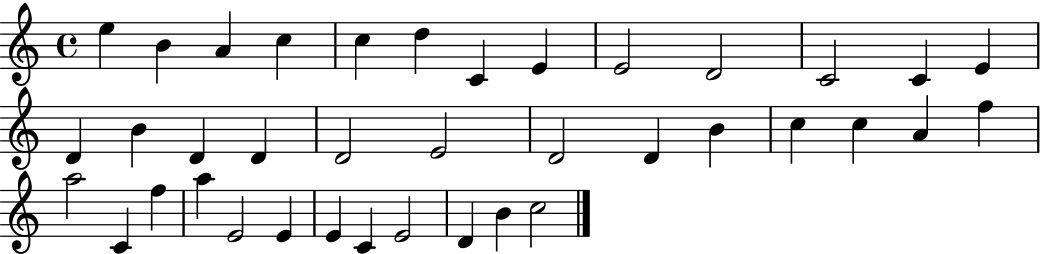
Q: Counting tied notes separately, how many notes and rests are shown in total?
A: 38